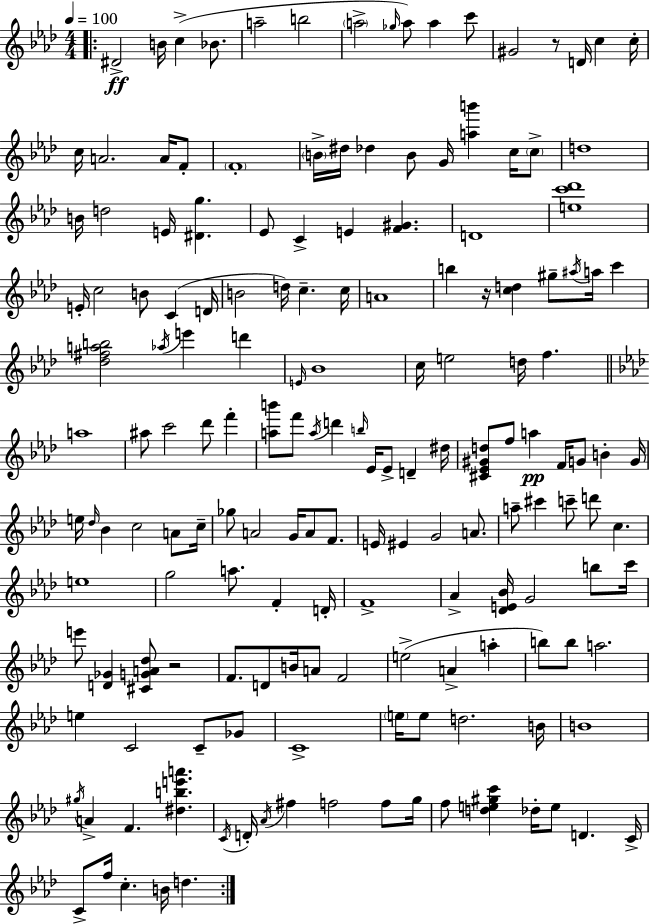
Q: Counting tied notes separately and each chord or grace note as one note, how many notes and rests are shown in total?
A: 166